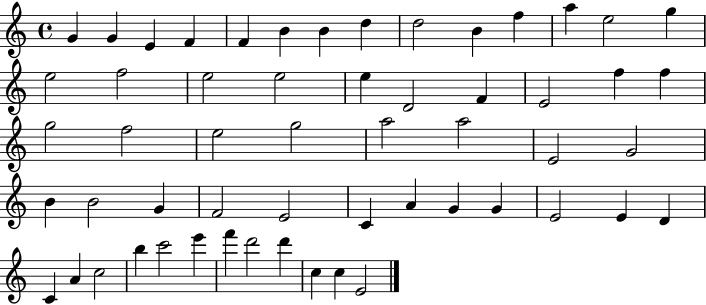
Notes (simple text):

G4/q G4/q E4/q F4/q F4/q B4/q B4/q D5/q D5/h B4/q F5/q A5/q E5/h G5/q E5/h F5/h E5/h E5/h E5/q D4/h F4/q E4/h F5/q F5/q G5/h F5/h E5/h G5/h A5/h A5/h E4/h G4/h B4/q B4/h G4/q F4/h E4/h C4/q A4/q G4/q G4/q E4/h E4/q D4/q C4/q A4/q C5/h B5/q C6/h E6/q F6/q D6/h D6/q C5/q C5/q E4/h